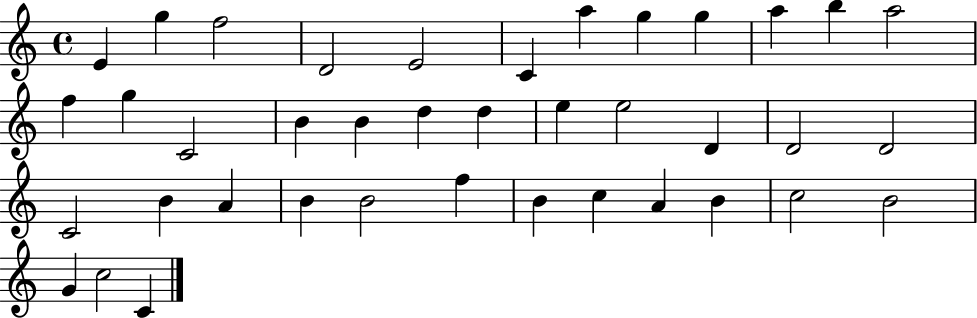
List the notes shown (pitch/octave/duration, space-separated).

E4/q G5/q F5/h D4/h E4/h C4/q A5/q G5/q G5/q A5/q B5/q A5/h F5/q G5/q C4/h B4/q B4/q D5/q D5/q E5/q E5/h D4/q D4/h D4/h C4/h B4/q A4/q B4/q B4/h F5/q B4/q C5/q A4/q B4/q C5/h B4/h G4/q C5/h C4/q